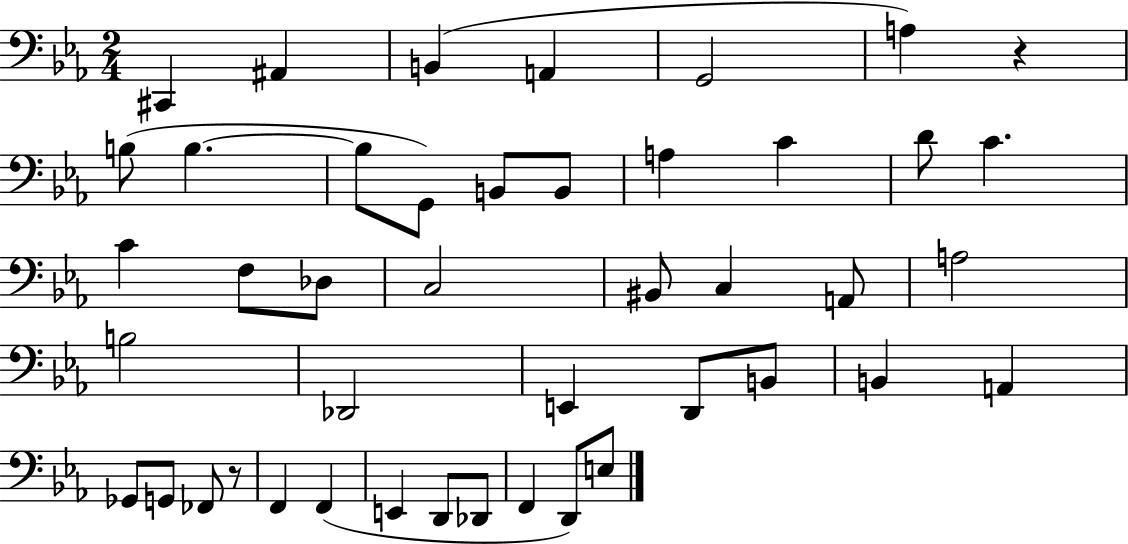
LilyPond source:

{
  \clef bass
  \numericTimeSignature
  \time 2/4
  \key ees \major
  cis,4 ais,4 | b,4( a,4 | g,2 | a4) r4 | \break b8( b4.~ | b8 g,8) b,8 b,8 | a4 c'4 | d'8 c'4. | \break c'4 f8 des8 | c2 | bis,8 c4 a,8 | a2 | \break b2 | des,2 | e,4 d,8 b,8 | b,4 a,4 | \break ges,8 g,8 fes,8 r8 | f,4 f,4( | e,4 d,8 des,8 | f,4 d,8) e8 | \break \bar "|."
}